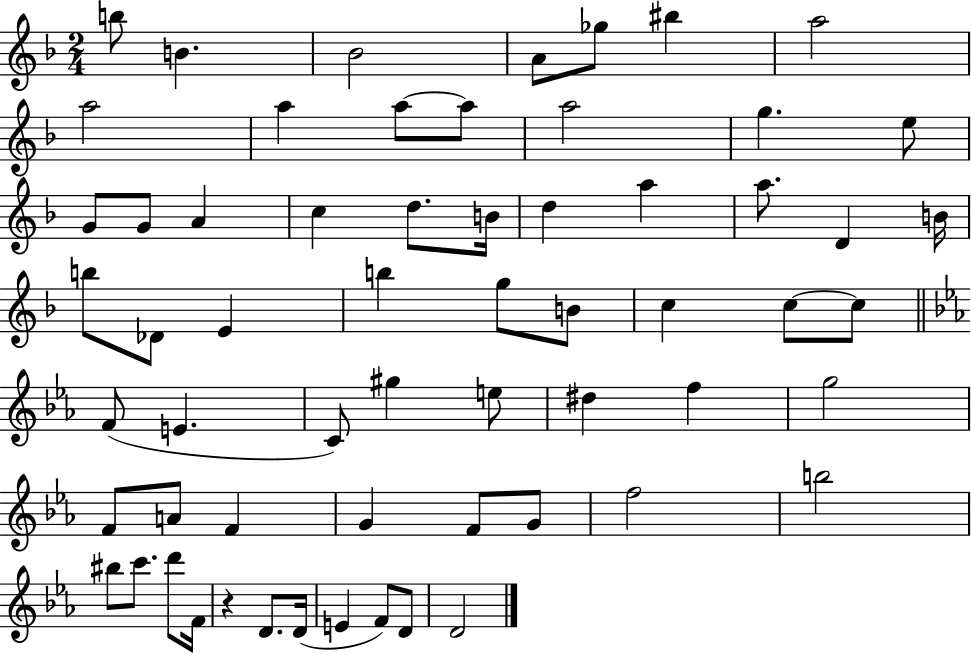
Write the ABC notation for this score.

X:1
T:
M:2/4
L:1/8
K:F
=b =B3 | B4 | A _g ^b2 | a4 |
a4 | a2 a- a | a4 | g3 e |
G G A2 | c2 d3/2 =B/2 | d2 a2 | a3/2 D2 =B/2 |
=b _D E2 | =b2 g =B | c2 c- c ||
K:Eb
(F =E3 | C) ^g2 =e | ^d2 f2 | g4 |
F =A F2 | G2 F G | f4 | =b4 |
^b c'3/2 d' F/2 | z2 D3/2 (D/2 | =E2 F) D | D4 |]